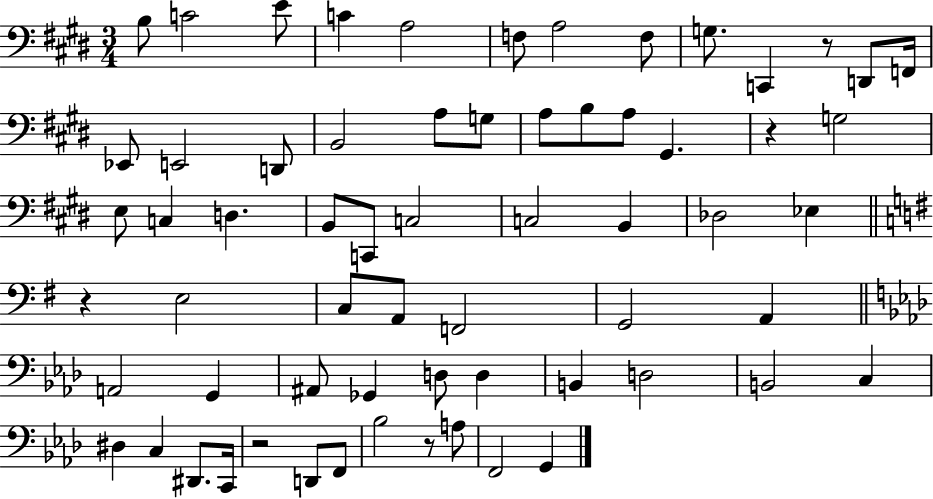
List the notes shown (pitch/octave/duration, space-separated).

B3/e C4/h E4/e C4/q A3/h F3/e A3/h F3/e G3/e. C2/q R/e D2/e F2/s Eb2/e E2/h D2/e B2/h A3/e G3/e A3/e B3/e A3/e G#2/q. R/q G3/h E3/e C3/q D3/q. B2/e C2/e C3/h C3/h B2/q Db3/h Eb3/q R/q E3/h C3/e A2/e F2/h G2/h A2/q A2/h G2/q A#2/e Gb2/q D3/e D3/q B2/q D3/h B2/h C3/q D#3/q C3/q D#2/e. C2/s R/h D2/e F2/e Bb3/h R/e A3/e F2/h G2/q